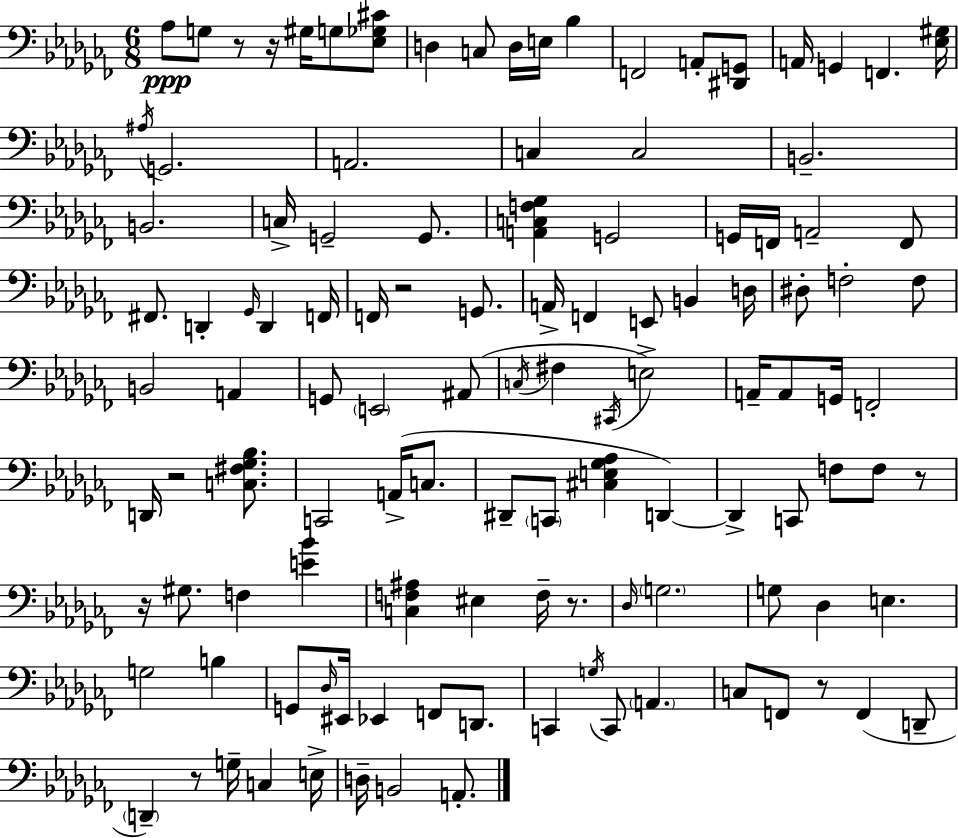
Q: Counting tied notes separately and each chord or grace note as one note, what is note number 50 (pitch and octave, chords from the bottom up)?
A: A2